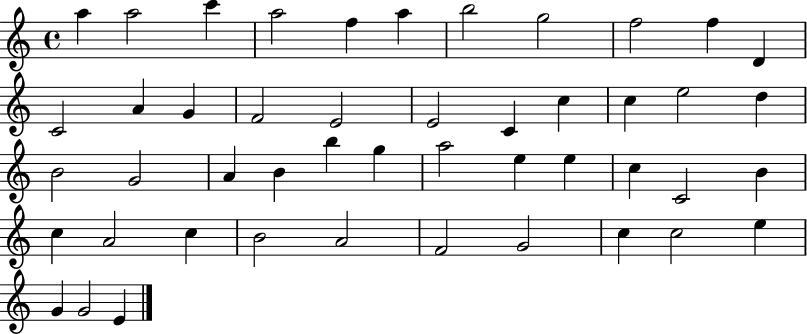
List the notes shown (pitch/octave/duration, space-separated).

A5/q A5/h C6/q A5/h F5/q A5/q B5/h G5/h F5/h F5/q D4/q C4/h A4/q G4/q F4/h E4/h E4/h C4/q C5/q C5/q E5/h D5/q B4/h G4/h A4/q B4/q B5/q G5/q A5/h E5/q E5/q C5/q C4/h B4/q C5/q A4/h C5/q B4/h A4/h F4/h G4/h C5/q C5/h E5/q G4/q G4/h E4/q